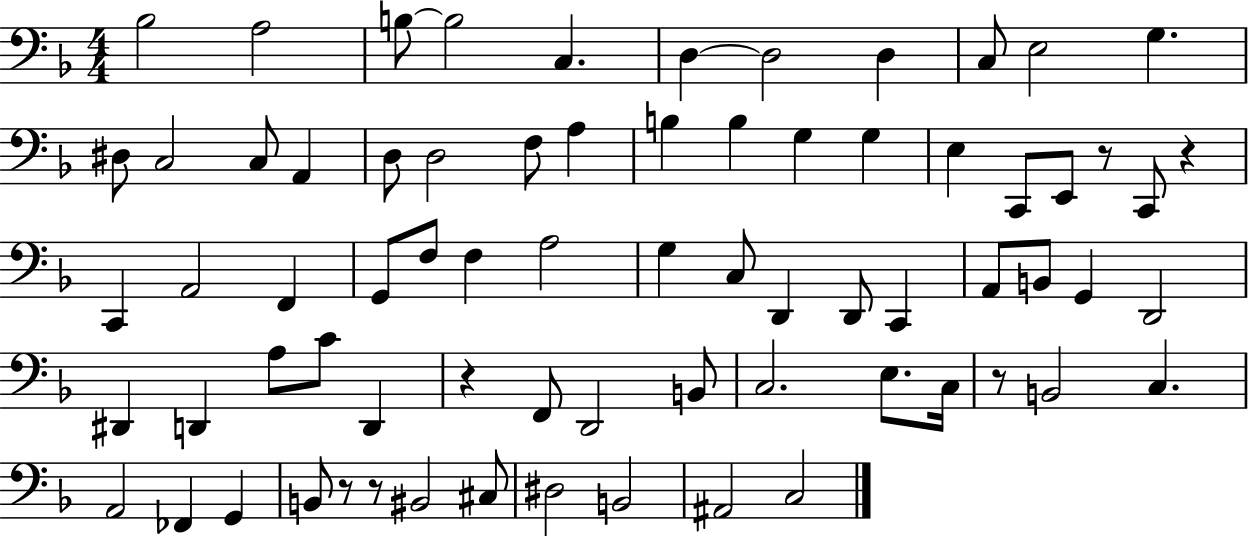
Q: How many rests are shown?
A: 6